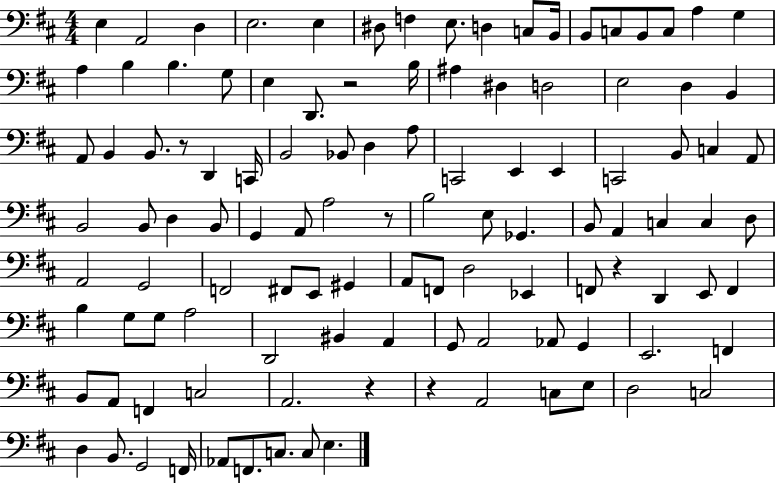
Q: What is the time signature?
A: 4/4